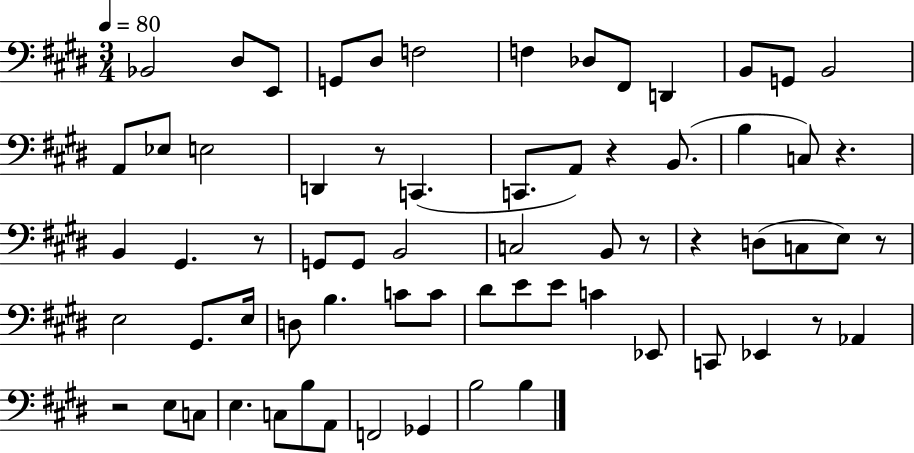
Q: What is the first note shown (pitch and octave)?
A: Bb2